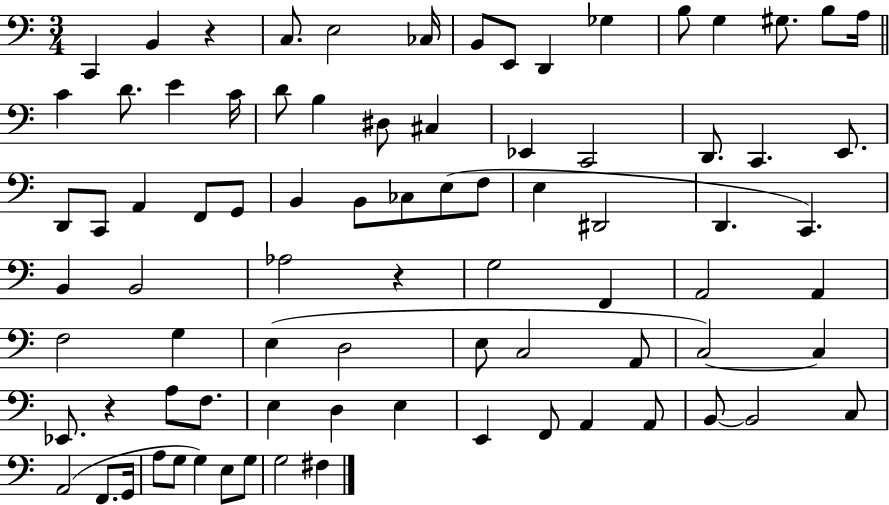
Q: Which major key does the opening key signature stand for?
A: C major